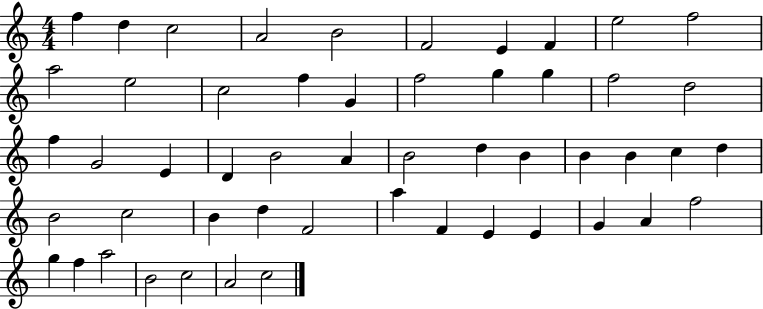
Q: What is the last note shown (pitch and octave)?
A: C5